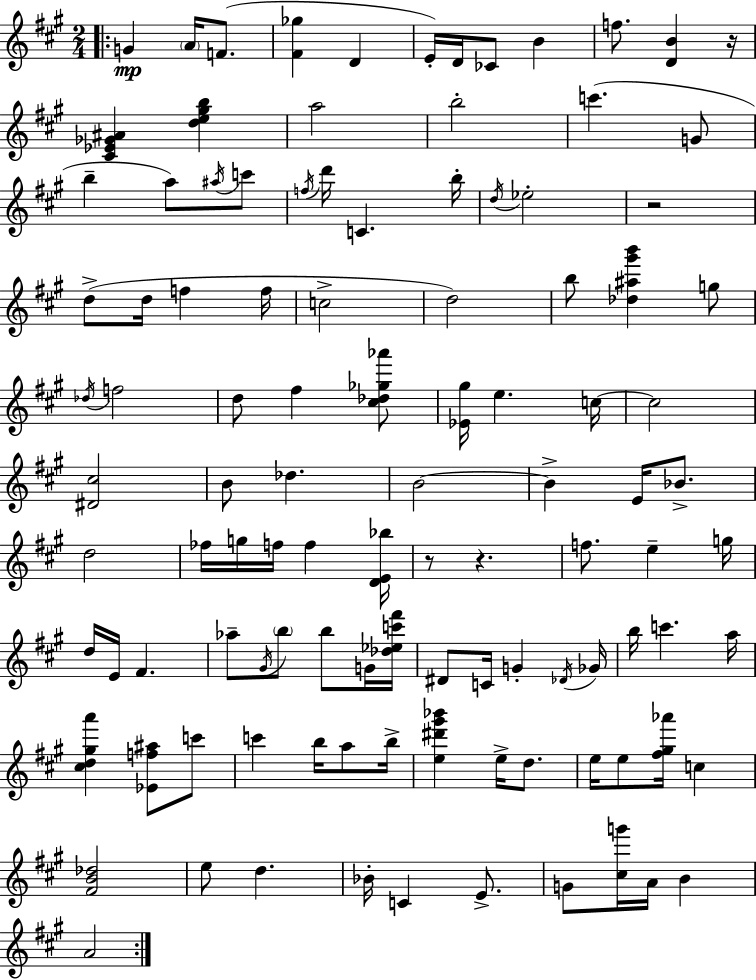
{
  \clef treble
  \numericTimeSignature
  \time 2/4
  \key a \major
  \repeat volta 2 { \bar ".|:" g'4\mp \parenthesize a'16 f'8.( | <fis' ges''>4 d'4 | e'16-.) d'16 ces'8 b'4 | f''8. <d' b'>4 r16 | \break <cis' ees' ges' ais'>4 <d'' e'' gis'' b''>4 | a''2 | b''2-. | c'''4.( g'8 | \break b''4-- a''8) \acciaccatura { ais''16 } c'''8 | \acciaccatura { f''16 } d'''16 c'4. b''16-. | \acciaccatura { d''16 } ees''2-. | r2 | \break d''8->( d''16 f''4 f''16 | c''2-> | d''2) | b''8 <des'' ais'' gis''' b'''>4 g''8 | \break \acciaccatura { des''16 } f''2 | d''8 fis''4 <cis'' des'' ges'' aes'''>8 | <ees' gis''>16 e''4. c''16~ | c''2 | \break <dis' cis''>2 | b'8 des''4. | b'2~ | b'4-> e'16 bes'8.-> | \break d''2 | fes''16 g''16 f''16 f''4 <d' e' bes''>16 | r8 r4. | f''8. e''4-- g''16 | \break d''16 e'16 fis'4. | aes''8-- \acciaccatura { gis'16 } \parenthesize b''8 b''8 g'16 <des'' ees'' c''' fis'''>16 | dis'8 c'16 g'4-. \acciaccatura { des'16 } ges'16 | b''16 c'''4. a''16 | \break <cis'' d'' gis'' a'''>4 <ees' f'' ais''>8 c'''8 | c'''4 b''16 a''8 b''16-> | <e'' dis''' gis''' bes'''>4 e''16-> d''8. | e''16 e''8 <fis'' gis'' aes'''>16 c''4 | \break <fis' b' des''>2 | e''8 d''4. | bes'16-. c'4 e'8.-> | g'8 <cis'' g'''>16 a'16 b'4 | \break a'2 | }
}